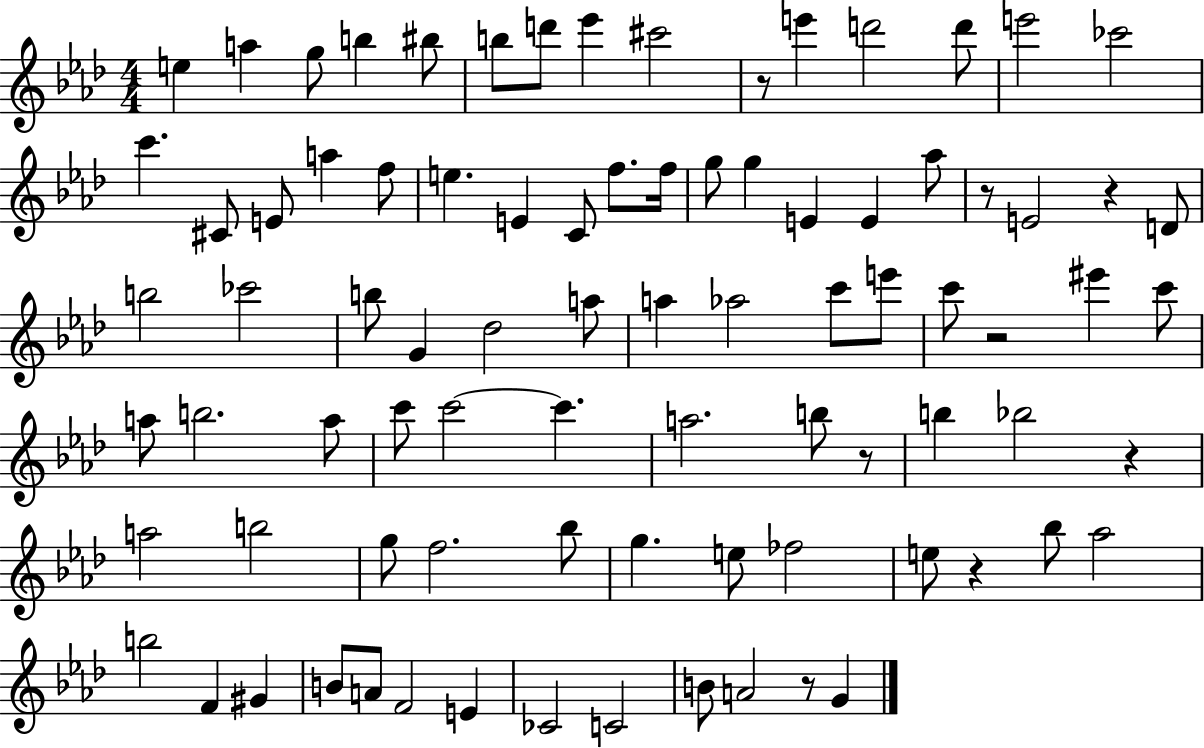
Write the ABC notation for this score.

X:1
T:
M:4/4
L:1/8
K:Ab
=e2 =a2 g =b2 ^b | =b =d' e'2 ^c'4 | z =e'2 =d'4 =d' | =e'4 _c'4 |
c'3 ^C =E =a2 f | =e3 =E2 C f3/2 f/2 | g g2 =E2 =E2 a | z =E4 z2 =D |
=b4 _c'4 | =b G2 d4 =a | =a2 _a4 c' =e' | c' z4 ^e'2 c' |
=a =b6 =a | c' c'4- c'3 | =a6 =b z | =b2 _b4 z2 |
=a4 =b4 | g f6 b | g3 =e _f4 | =e z2 b a4 |
=b4 F2 ^G2 | =B =A F4 =E2 | _C4 =C4 | =B =A4 z G2 |]